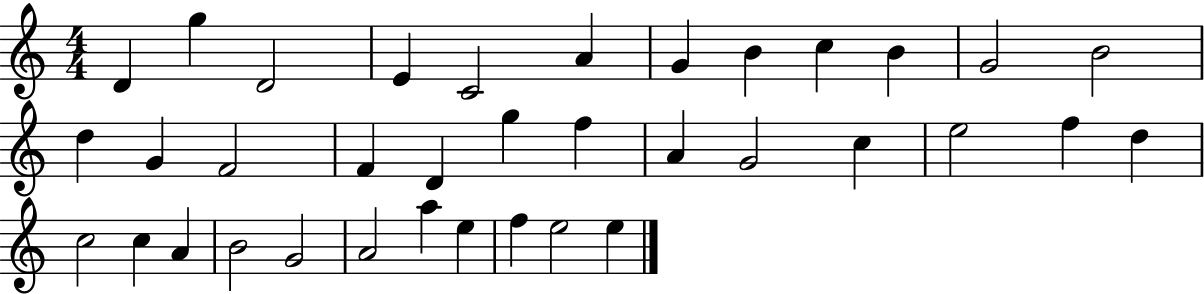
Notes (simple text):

D4/q G5/q D4/h E4/q C4/h A4/q G4/q B4/q C5/q B4/q G4/h B4/h D5/q G4/q F4/h F4/q D4/q G5/q F5/q A4/q G4/h C5/q E5/h F5/q D5/q C5/h C5/q A4/q B4/h G4/h A4/h A5/q E5/q F5/q E5/h E5/q